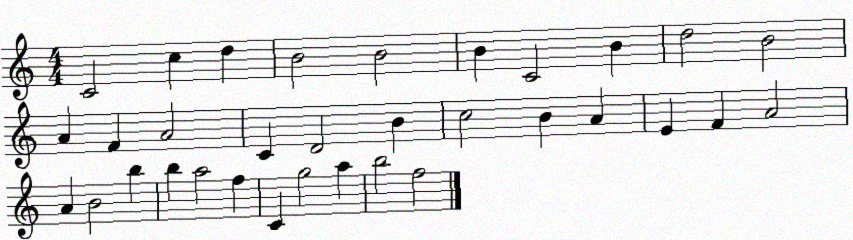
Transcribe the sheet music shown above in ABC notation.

X:1
T:
M:4/4
L:1/8
K:C
C4 c2 d2 | B4 B4 | B2 C4 B2 | d4 B4 |
A2 F2 A4 | C2 D4 B2 | c4 B2 A2 | E2 F2 A4 |
A2 B4 b2 | b2 a4 f2 | C2 g4 a2 | b4 f4 |]